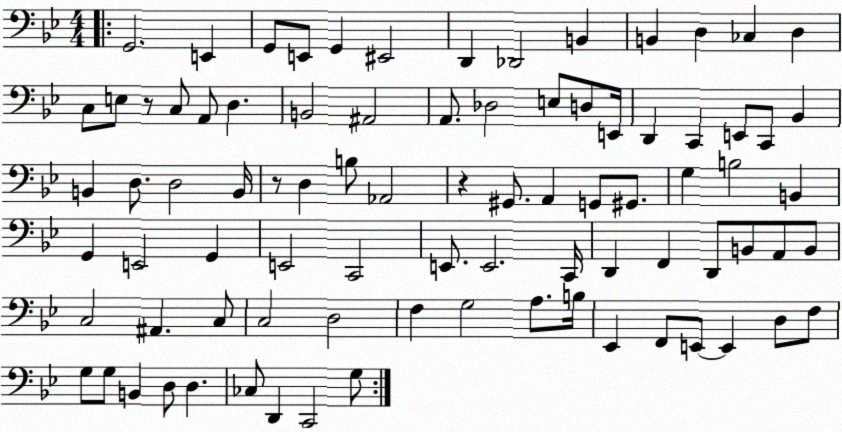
X:1
T:
M:4/4
L:1/8
K:Bb clef=bass
|: G,,6 =E,,2 | G,, =E,, G,,2 ^E,,4 | D,,2 _D,,4 =B,,2 | =B,,2 D,2 _C,2 D,2 |
C, =E, z C, A,, D,3 | =B,,4 ^A,,4 | A,,3/2 _D,4 =E, =D, =E,,/2 | D,,2 C,,2 =E,, C,, B,,2 |
=B,,2 D,3/2 D,4 =B,,/2 | z D,2 =B, _A,,4 | z2 ^G,,3/2 A,,2 =G,, ^G,,3/2 | G,2 =B,4 =B,,2 |
G,,2 =E,,4 G,,2 | =E,,4 C,,4 | =E,,3/2 =E,,6 C,,/2 | D,,2 F,,2 D,, =B,, A,, =B,, |
C,4 ^A,,3 C, | C,4 D,4 | F,2 G,4 A,3/2 =B,/2 | E,,2 F,, =E,,- =E,,2 D, F, |
G, G, =B,,2 D, D,3 | _C, D,,2 =C,,4 G, :|